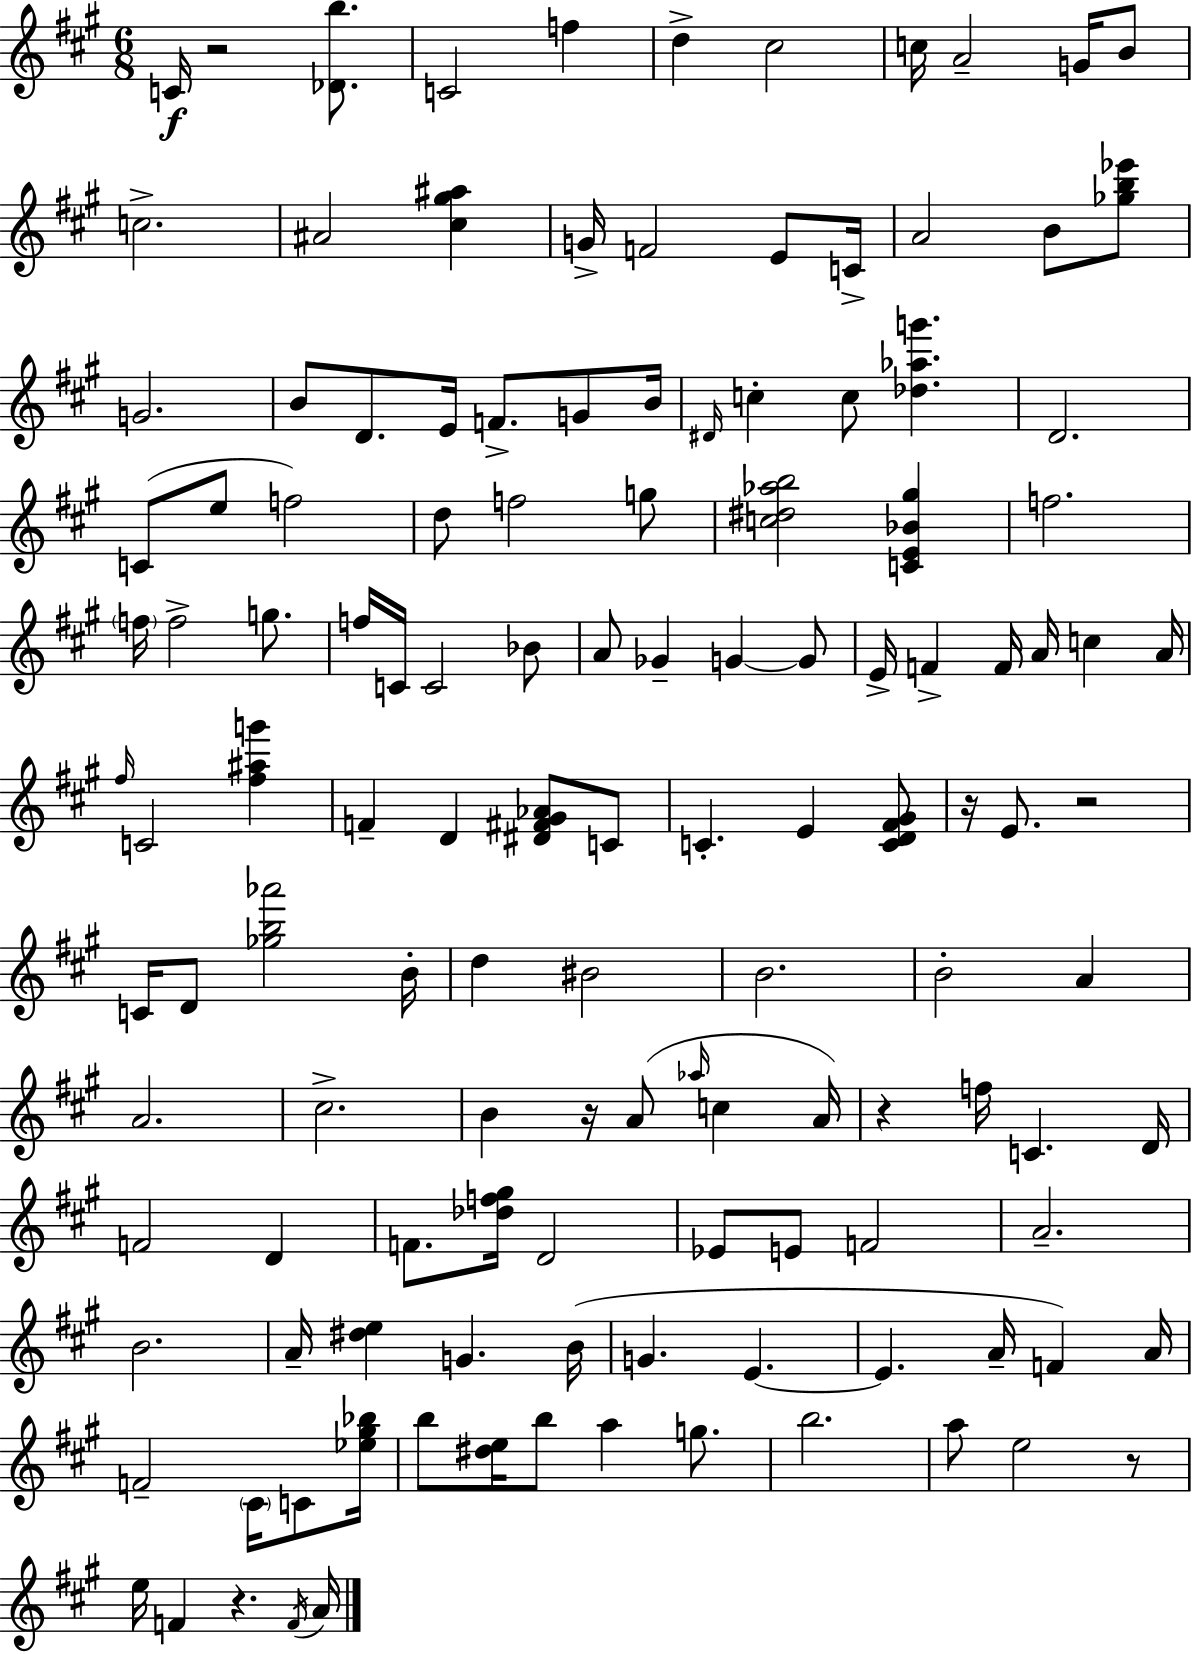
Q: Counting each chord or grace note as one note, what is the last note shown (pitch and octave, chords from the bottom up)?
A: A4